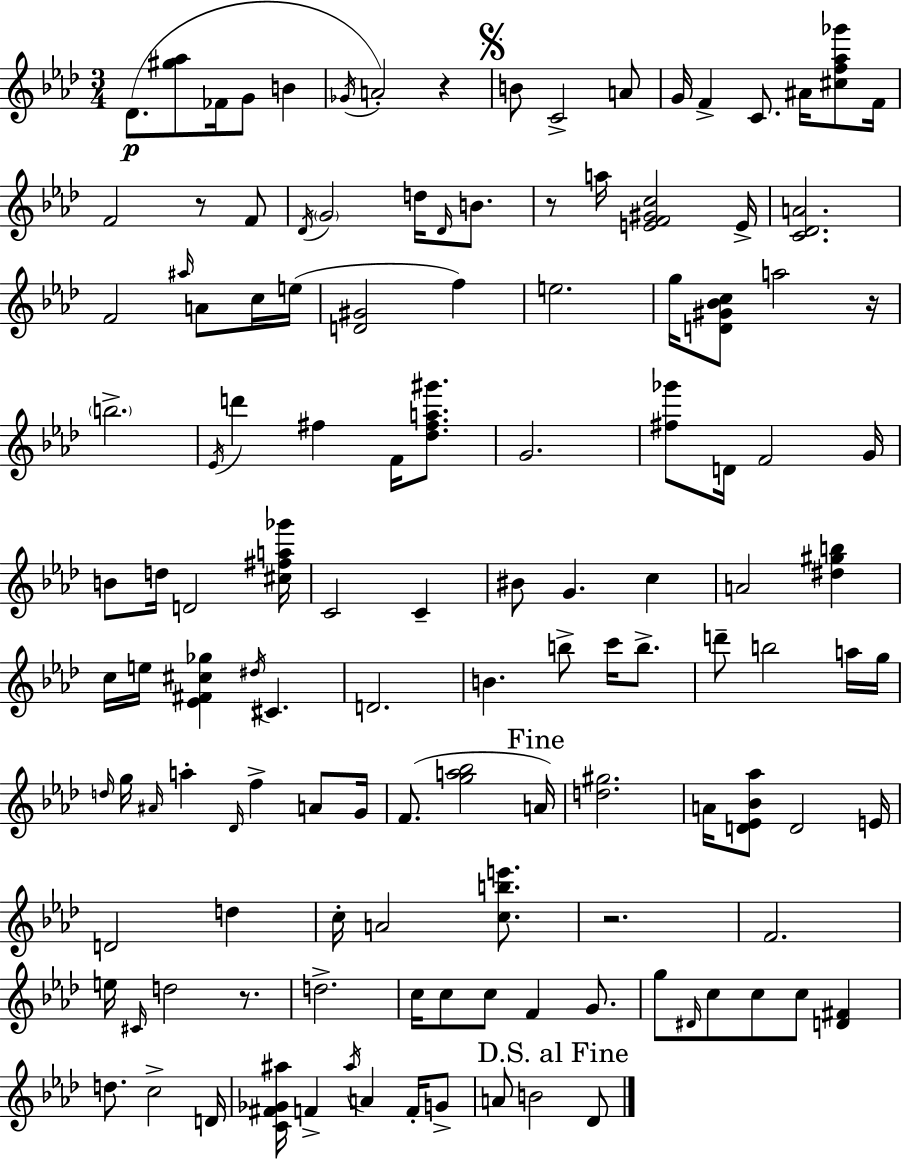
{
  \clef treble
  \numericTimeSignature
  \time 3/4
  \key f \minor
  des'8.(\p <gis'' aes''>8 fes'16 g'8 b'4 | \acciaccatura { ges'16 }) a'2-. r4 | \mark \markup { \musicglyph "scripts.segno" } b'8 c'2-> a'8 | g'16 f'4-> c'8. ais'16 <cis'' f'' aes'' ges'''>8 f'16 | \break f'2 r8 f'8 | \acciaccatura { des'16 } \parenthesize g'2 d''16 \grace { des'16 } b'8. | r8 a''16 <e' f' gis' c''>2 e'16-> | <c' des' a'>2. | \break f'2 \grace { ais''16 } a'8 c''16 e''16( | <d' gis'>2 f''4) | e''2. | g''16 <d' gis' bes' c''>8 a''2 r16 | \break \parenthesize b''2.-> | \acciaccatura { ees'16 } d'''4 fis''4 f'16 <des'' fis'' a'' gis'''>8. | g'2. | <fis'' ges'''>8 d'16 f'2 g'16 | \break b'8 d''16 d'2 <cis'' fis'' a'' ges'''>16 | c'2 c'4-- | bis'8 g'4. c''4 | a'2 <dis'' gis'' b''>4 | \break c''16 e''16 <ees' fis' cis'' ges''>4 \acciaccatura { dis''16 } cis'4. | d'2. | b'4. b''8-> c'''16 b''8.-> | d'''8-- b''2 a''16 g''16 | \break \grace { d''16 } g''16 \grace { ais'16 } a''4-. \grace { des'16 } f''4-> a'8 g'16 | f'8.( <g'' a'' bes''>2 a'16) | \once \override Score.RehearsalMark.break-visibility = #begin-of-line-invisible \once \override Score.RehearsalMark.self-alignment-X = #RIGHT \mark "Fine" <d'' gis''>2. | a'16 <d' ees' bes' aes''>8 d'2 e'16 | \break d'2 d''4 | c''16-. a'2 <c'' b'' e'''>8. | r2. | f'2. | \break e''16 \grace { cis'16 } d''2 r8. | d''2.-> | c''16 c''8 c''8 f'4 g'8. | g''8 \grace { dis'16 } c''8 c''8 c''8 <d' fis'>4 | \break d''8. c''2-> d'16 | <c' fis' ges' ais''>16 f'4-> \acciaccatura { ais''16 } a'4 f'16-. g'8-> | a'8 b'2 des'8 | \once \override Score.RehearsalMark.break-visibility = #begin-of-line-invisible \once \override Score.RehearsalMark.self-alignment-X = #RIGHT \mark "D.S. al Fine" \bar "|."
}